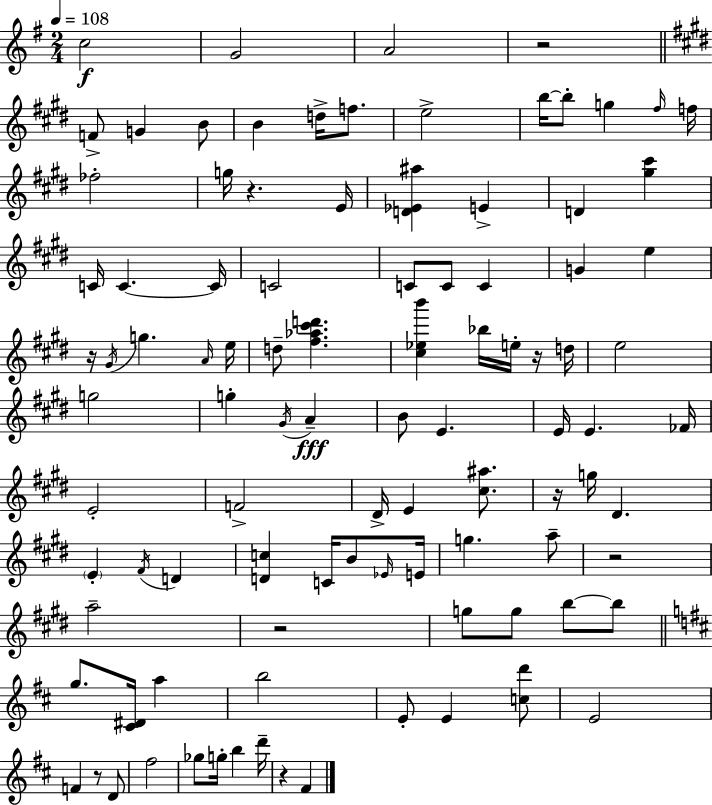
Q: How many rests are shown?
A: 9